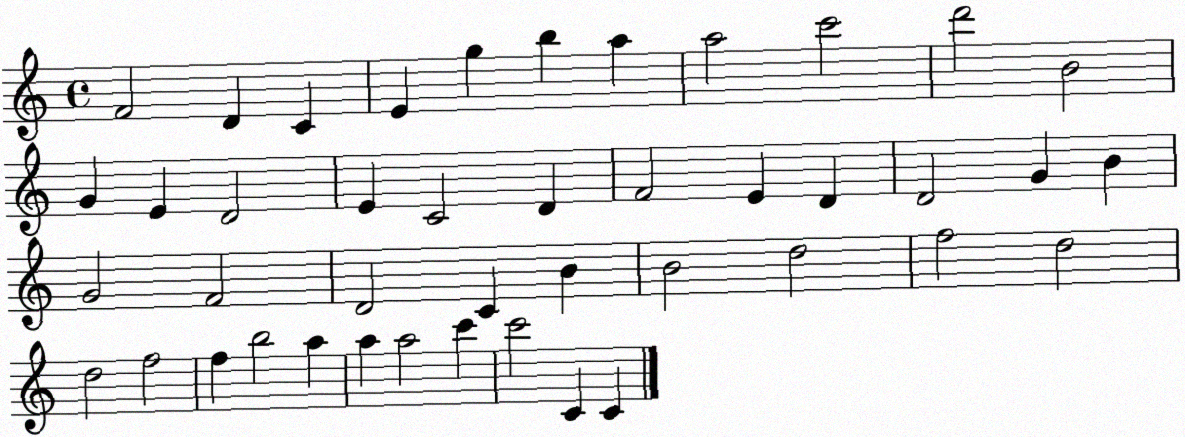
X:1
T:
M:C
L:1/8
K:C
F4 D2 C2 | E2 g2 b2 a2 | a4 c'4 | d'4 B4 |
G2 E2 D4 | E2 C4 D2 | F4 E2 D2 | D4 G2 B2 |
G4 F4 | D4 C2 B2 | B4 d4 | f4 d4 |
d4 f4 | f2 b4 a2 | a2 a4 c'2 | c'4 C2 C2 |]